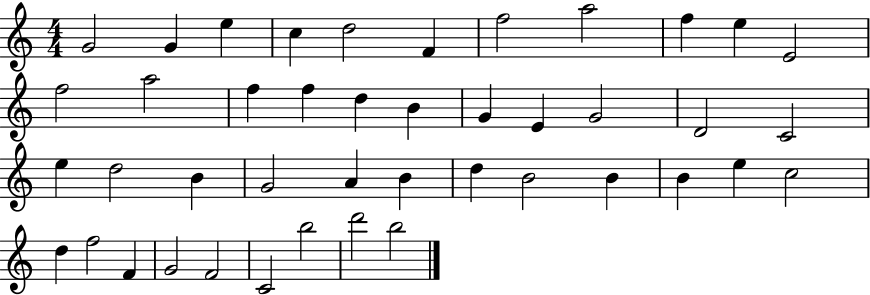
{
  \clef treble
  \numericTimeSignature
  \time 4/4
  \key c \major
  g'2 g'4 e''4 | c''4 d''2 f'4 | f''2 a''2 | f''4 e''4 e'2 | \break f''2 a''2 | f''4 f''4 d''4 b'4 | g'4 e'4 g'2 | d'2 c'2 | \break e''4 d''2 b'4 | g'2 a'4 b'4 | d''4 b'2 b'4 | b'4 e''4 c''2 | \break d''4 f''2 f'4 | g'2 f'2 | c'2 b''2 | d'''2 b''2 | \break \bar "|."
}